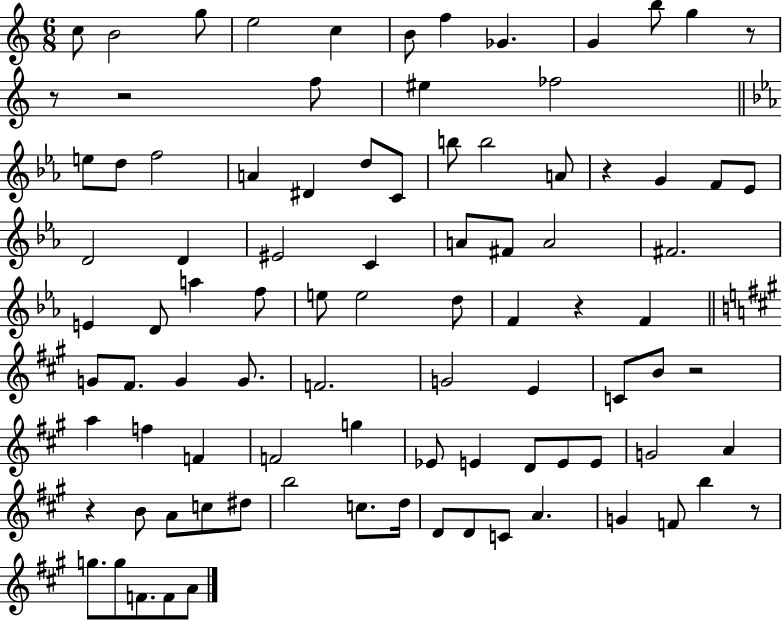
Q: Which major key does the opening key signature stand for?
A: C major